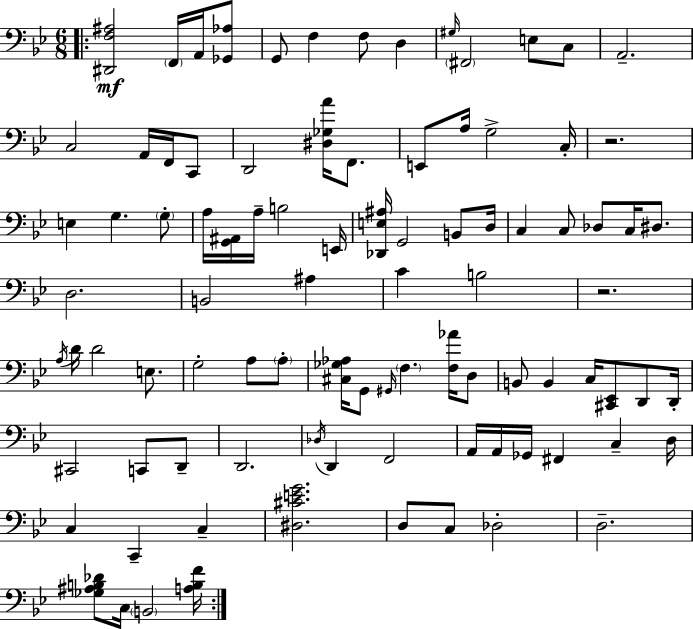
X:1
T:
M:6/8
L:1/8
K:Bb clef=bass
|: !mf![^D,,F,^A,]4 F,,/2 =A,,/2 [_G,,_A,] | G,, F,2 F, D,2 | {^G,/2} ^F,,4 =E, C, | !tenuto!A,,6 |
C,4 A,,/2 F,,/2 C,, | D,,4 [^D,_G,A]/2 F,,3/2 | =E,, A,/2 !accent!G,4 .C,/2 | z6 |
=E,2 G,3 .G, | A,/2 [G,,^A,,]/2 !tenuto!=A,/2 =B,4 =E,,/2 | [_D,,=E,^A,]/2 G,,4 =B,, =D,/2 | C,2 C, _D, C,/2 ^D,3/2 |
D,6 | =B,,4 ^A,2 | C2 =B,4 | z6 |
{/A,/2} D/2 D4 =E,3/2 | .G,4 A, .A, | [^C,_G,_A,]/2 =G,, {^G,,/2} F,3 [F,_A]/2 D, | =B,, =B,,2 C,/2 [^C,,E,,] D,, .D,,/2 |
^C,,4 =C,, !tenuto!D,, | D,,6 | {/_D,/2} =D,,2 F,,4 | A,,/2 A,,/2 _G,,/2 ^F,,2 !tenuto!C,2 D,/2 |
C,2 !tenuto!C,,2 !tenuto!C,2 | [^D,^C=EG]6 | D, C, ._D,4 | !tenuto!D,6 |
[_G,^A,=B,_D] C,/2 =B,,4 [=A,=B,F]/2 :|